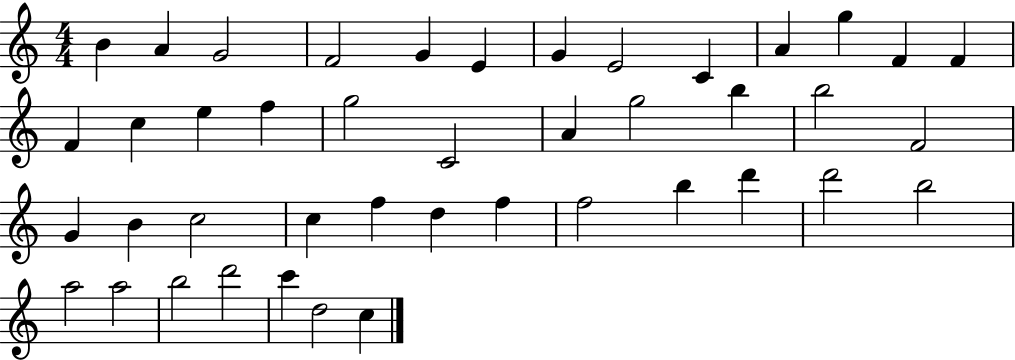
{
  \clef treble
  \numericTimeSignature
  \time 4/4
  \key c \major
  b'4 a'4 g'2 | f'2 g'4 e'4 | g'4 e'2 c'4 | a'4 g''4 f'4 f'4 | \break f'4 c''4 e''4 f''4 | g''2 c'2 | a'4 g''2 b''4 | b''2 f'2 | \break g'4 b'4 c''2 | c''4 f''4 d''4 f''4 | f''2 b''4 d'''4 | d'''2 b''2 | \break a''2 a''2 | b''2 d'''2 | c'''4 d''2 c''4 | \bar "|."
}